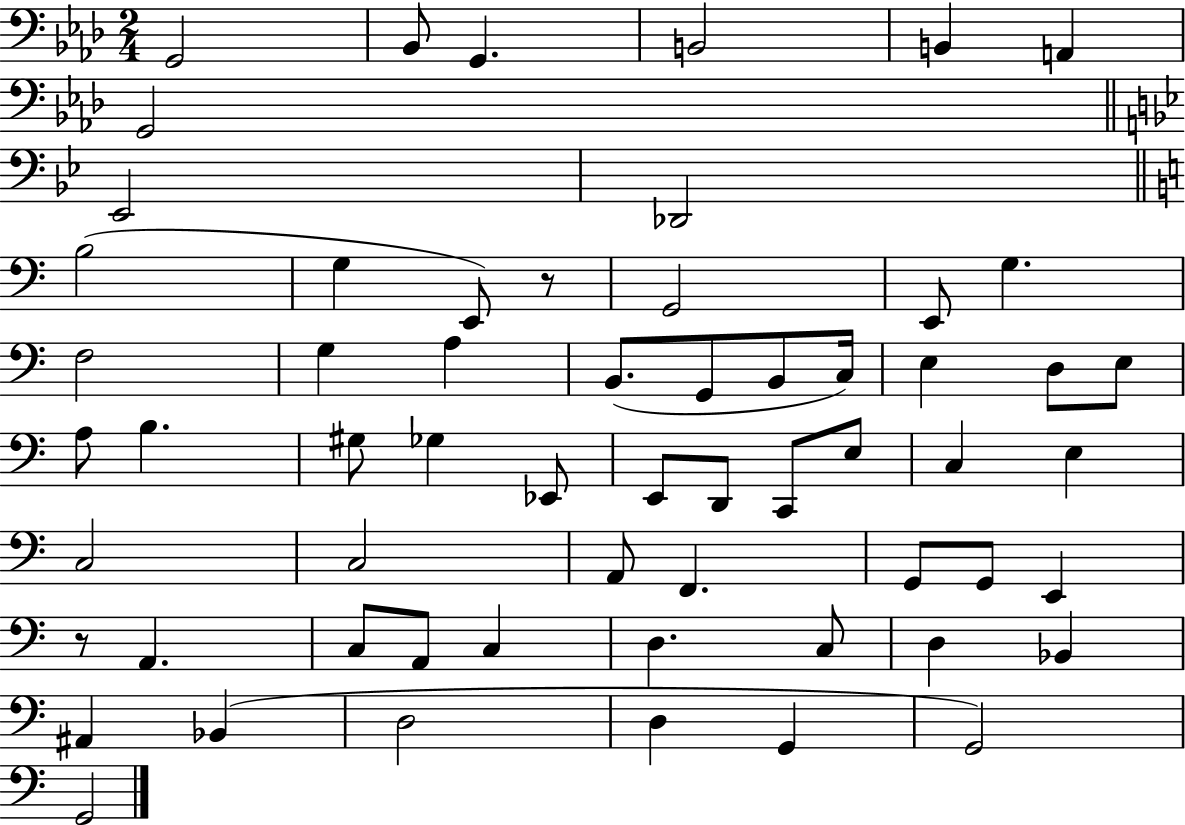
X:1
T:
M:2/4
L:1/8
K:Ab clef=bass
G,,4 | B,, G,,3 | =B,,4 | =B,,2 =A,,2 |
G,,4 ||
K:Gm clef=bass
E,,4 | _D,,4 ||
K:Am clef=bass
(B,4 | G,2 E,,) z | G,,4 | E,, G,3 |
F,4 | G,2 A,2 | (B,,3/2 G,, B,, C,/2) | E,2 D, E, |
A, B,3 | ^G, _G,2 _E,, | E,, D,, C,, E, | C,2 E,2 |
C,4 | C,4 | A,, F,,3 | G,, G,, E,,2 |
z A,,3 | C, A,, C,2 | D,3 C, | D,2 _B,,2 |
^A,,2 (_B,,2 | D,4 | D,2 G,,2 | G,,4) |
G,,4 |]